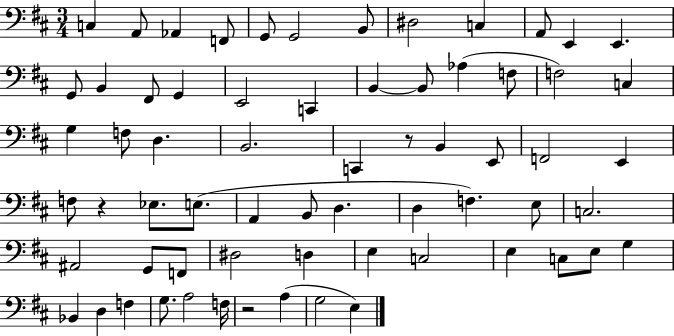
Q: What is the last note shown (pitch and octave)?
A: E3